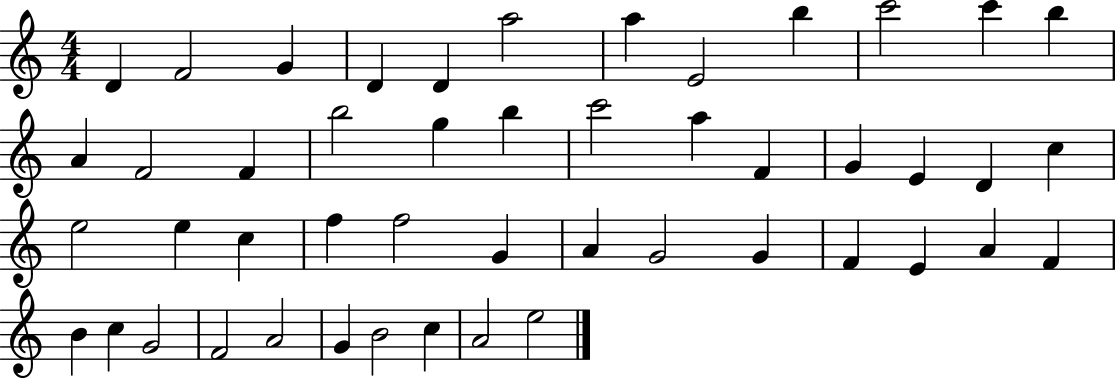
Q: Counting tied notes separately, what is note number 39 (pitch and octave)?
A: B4